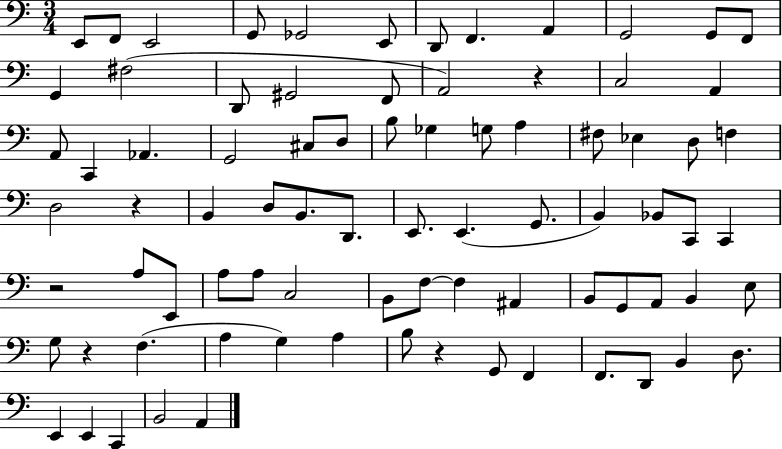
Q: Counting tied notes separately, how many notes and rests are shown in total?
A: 82